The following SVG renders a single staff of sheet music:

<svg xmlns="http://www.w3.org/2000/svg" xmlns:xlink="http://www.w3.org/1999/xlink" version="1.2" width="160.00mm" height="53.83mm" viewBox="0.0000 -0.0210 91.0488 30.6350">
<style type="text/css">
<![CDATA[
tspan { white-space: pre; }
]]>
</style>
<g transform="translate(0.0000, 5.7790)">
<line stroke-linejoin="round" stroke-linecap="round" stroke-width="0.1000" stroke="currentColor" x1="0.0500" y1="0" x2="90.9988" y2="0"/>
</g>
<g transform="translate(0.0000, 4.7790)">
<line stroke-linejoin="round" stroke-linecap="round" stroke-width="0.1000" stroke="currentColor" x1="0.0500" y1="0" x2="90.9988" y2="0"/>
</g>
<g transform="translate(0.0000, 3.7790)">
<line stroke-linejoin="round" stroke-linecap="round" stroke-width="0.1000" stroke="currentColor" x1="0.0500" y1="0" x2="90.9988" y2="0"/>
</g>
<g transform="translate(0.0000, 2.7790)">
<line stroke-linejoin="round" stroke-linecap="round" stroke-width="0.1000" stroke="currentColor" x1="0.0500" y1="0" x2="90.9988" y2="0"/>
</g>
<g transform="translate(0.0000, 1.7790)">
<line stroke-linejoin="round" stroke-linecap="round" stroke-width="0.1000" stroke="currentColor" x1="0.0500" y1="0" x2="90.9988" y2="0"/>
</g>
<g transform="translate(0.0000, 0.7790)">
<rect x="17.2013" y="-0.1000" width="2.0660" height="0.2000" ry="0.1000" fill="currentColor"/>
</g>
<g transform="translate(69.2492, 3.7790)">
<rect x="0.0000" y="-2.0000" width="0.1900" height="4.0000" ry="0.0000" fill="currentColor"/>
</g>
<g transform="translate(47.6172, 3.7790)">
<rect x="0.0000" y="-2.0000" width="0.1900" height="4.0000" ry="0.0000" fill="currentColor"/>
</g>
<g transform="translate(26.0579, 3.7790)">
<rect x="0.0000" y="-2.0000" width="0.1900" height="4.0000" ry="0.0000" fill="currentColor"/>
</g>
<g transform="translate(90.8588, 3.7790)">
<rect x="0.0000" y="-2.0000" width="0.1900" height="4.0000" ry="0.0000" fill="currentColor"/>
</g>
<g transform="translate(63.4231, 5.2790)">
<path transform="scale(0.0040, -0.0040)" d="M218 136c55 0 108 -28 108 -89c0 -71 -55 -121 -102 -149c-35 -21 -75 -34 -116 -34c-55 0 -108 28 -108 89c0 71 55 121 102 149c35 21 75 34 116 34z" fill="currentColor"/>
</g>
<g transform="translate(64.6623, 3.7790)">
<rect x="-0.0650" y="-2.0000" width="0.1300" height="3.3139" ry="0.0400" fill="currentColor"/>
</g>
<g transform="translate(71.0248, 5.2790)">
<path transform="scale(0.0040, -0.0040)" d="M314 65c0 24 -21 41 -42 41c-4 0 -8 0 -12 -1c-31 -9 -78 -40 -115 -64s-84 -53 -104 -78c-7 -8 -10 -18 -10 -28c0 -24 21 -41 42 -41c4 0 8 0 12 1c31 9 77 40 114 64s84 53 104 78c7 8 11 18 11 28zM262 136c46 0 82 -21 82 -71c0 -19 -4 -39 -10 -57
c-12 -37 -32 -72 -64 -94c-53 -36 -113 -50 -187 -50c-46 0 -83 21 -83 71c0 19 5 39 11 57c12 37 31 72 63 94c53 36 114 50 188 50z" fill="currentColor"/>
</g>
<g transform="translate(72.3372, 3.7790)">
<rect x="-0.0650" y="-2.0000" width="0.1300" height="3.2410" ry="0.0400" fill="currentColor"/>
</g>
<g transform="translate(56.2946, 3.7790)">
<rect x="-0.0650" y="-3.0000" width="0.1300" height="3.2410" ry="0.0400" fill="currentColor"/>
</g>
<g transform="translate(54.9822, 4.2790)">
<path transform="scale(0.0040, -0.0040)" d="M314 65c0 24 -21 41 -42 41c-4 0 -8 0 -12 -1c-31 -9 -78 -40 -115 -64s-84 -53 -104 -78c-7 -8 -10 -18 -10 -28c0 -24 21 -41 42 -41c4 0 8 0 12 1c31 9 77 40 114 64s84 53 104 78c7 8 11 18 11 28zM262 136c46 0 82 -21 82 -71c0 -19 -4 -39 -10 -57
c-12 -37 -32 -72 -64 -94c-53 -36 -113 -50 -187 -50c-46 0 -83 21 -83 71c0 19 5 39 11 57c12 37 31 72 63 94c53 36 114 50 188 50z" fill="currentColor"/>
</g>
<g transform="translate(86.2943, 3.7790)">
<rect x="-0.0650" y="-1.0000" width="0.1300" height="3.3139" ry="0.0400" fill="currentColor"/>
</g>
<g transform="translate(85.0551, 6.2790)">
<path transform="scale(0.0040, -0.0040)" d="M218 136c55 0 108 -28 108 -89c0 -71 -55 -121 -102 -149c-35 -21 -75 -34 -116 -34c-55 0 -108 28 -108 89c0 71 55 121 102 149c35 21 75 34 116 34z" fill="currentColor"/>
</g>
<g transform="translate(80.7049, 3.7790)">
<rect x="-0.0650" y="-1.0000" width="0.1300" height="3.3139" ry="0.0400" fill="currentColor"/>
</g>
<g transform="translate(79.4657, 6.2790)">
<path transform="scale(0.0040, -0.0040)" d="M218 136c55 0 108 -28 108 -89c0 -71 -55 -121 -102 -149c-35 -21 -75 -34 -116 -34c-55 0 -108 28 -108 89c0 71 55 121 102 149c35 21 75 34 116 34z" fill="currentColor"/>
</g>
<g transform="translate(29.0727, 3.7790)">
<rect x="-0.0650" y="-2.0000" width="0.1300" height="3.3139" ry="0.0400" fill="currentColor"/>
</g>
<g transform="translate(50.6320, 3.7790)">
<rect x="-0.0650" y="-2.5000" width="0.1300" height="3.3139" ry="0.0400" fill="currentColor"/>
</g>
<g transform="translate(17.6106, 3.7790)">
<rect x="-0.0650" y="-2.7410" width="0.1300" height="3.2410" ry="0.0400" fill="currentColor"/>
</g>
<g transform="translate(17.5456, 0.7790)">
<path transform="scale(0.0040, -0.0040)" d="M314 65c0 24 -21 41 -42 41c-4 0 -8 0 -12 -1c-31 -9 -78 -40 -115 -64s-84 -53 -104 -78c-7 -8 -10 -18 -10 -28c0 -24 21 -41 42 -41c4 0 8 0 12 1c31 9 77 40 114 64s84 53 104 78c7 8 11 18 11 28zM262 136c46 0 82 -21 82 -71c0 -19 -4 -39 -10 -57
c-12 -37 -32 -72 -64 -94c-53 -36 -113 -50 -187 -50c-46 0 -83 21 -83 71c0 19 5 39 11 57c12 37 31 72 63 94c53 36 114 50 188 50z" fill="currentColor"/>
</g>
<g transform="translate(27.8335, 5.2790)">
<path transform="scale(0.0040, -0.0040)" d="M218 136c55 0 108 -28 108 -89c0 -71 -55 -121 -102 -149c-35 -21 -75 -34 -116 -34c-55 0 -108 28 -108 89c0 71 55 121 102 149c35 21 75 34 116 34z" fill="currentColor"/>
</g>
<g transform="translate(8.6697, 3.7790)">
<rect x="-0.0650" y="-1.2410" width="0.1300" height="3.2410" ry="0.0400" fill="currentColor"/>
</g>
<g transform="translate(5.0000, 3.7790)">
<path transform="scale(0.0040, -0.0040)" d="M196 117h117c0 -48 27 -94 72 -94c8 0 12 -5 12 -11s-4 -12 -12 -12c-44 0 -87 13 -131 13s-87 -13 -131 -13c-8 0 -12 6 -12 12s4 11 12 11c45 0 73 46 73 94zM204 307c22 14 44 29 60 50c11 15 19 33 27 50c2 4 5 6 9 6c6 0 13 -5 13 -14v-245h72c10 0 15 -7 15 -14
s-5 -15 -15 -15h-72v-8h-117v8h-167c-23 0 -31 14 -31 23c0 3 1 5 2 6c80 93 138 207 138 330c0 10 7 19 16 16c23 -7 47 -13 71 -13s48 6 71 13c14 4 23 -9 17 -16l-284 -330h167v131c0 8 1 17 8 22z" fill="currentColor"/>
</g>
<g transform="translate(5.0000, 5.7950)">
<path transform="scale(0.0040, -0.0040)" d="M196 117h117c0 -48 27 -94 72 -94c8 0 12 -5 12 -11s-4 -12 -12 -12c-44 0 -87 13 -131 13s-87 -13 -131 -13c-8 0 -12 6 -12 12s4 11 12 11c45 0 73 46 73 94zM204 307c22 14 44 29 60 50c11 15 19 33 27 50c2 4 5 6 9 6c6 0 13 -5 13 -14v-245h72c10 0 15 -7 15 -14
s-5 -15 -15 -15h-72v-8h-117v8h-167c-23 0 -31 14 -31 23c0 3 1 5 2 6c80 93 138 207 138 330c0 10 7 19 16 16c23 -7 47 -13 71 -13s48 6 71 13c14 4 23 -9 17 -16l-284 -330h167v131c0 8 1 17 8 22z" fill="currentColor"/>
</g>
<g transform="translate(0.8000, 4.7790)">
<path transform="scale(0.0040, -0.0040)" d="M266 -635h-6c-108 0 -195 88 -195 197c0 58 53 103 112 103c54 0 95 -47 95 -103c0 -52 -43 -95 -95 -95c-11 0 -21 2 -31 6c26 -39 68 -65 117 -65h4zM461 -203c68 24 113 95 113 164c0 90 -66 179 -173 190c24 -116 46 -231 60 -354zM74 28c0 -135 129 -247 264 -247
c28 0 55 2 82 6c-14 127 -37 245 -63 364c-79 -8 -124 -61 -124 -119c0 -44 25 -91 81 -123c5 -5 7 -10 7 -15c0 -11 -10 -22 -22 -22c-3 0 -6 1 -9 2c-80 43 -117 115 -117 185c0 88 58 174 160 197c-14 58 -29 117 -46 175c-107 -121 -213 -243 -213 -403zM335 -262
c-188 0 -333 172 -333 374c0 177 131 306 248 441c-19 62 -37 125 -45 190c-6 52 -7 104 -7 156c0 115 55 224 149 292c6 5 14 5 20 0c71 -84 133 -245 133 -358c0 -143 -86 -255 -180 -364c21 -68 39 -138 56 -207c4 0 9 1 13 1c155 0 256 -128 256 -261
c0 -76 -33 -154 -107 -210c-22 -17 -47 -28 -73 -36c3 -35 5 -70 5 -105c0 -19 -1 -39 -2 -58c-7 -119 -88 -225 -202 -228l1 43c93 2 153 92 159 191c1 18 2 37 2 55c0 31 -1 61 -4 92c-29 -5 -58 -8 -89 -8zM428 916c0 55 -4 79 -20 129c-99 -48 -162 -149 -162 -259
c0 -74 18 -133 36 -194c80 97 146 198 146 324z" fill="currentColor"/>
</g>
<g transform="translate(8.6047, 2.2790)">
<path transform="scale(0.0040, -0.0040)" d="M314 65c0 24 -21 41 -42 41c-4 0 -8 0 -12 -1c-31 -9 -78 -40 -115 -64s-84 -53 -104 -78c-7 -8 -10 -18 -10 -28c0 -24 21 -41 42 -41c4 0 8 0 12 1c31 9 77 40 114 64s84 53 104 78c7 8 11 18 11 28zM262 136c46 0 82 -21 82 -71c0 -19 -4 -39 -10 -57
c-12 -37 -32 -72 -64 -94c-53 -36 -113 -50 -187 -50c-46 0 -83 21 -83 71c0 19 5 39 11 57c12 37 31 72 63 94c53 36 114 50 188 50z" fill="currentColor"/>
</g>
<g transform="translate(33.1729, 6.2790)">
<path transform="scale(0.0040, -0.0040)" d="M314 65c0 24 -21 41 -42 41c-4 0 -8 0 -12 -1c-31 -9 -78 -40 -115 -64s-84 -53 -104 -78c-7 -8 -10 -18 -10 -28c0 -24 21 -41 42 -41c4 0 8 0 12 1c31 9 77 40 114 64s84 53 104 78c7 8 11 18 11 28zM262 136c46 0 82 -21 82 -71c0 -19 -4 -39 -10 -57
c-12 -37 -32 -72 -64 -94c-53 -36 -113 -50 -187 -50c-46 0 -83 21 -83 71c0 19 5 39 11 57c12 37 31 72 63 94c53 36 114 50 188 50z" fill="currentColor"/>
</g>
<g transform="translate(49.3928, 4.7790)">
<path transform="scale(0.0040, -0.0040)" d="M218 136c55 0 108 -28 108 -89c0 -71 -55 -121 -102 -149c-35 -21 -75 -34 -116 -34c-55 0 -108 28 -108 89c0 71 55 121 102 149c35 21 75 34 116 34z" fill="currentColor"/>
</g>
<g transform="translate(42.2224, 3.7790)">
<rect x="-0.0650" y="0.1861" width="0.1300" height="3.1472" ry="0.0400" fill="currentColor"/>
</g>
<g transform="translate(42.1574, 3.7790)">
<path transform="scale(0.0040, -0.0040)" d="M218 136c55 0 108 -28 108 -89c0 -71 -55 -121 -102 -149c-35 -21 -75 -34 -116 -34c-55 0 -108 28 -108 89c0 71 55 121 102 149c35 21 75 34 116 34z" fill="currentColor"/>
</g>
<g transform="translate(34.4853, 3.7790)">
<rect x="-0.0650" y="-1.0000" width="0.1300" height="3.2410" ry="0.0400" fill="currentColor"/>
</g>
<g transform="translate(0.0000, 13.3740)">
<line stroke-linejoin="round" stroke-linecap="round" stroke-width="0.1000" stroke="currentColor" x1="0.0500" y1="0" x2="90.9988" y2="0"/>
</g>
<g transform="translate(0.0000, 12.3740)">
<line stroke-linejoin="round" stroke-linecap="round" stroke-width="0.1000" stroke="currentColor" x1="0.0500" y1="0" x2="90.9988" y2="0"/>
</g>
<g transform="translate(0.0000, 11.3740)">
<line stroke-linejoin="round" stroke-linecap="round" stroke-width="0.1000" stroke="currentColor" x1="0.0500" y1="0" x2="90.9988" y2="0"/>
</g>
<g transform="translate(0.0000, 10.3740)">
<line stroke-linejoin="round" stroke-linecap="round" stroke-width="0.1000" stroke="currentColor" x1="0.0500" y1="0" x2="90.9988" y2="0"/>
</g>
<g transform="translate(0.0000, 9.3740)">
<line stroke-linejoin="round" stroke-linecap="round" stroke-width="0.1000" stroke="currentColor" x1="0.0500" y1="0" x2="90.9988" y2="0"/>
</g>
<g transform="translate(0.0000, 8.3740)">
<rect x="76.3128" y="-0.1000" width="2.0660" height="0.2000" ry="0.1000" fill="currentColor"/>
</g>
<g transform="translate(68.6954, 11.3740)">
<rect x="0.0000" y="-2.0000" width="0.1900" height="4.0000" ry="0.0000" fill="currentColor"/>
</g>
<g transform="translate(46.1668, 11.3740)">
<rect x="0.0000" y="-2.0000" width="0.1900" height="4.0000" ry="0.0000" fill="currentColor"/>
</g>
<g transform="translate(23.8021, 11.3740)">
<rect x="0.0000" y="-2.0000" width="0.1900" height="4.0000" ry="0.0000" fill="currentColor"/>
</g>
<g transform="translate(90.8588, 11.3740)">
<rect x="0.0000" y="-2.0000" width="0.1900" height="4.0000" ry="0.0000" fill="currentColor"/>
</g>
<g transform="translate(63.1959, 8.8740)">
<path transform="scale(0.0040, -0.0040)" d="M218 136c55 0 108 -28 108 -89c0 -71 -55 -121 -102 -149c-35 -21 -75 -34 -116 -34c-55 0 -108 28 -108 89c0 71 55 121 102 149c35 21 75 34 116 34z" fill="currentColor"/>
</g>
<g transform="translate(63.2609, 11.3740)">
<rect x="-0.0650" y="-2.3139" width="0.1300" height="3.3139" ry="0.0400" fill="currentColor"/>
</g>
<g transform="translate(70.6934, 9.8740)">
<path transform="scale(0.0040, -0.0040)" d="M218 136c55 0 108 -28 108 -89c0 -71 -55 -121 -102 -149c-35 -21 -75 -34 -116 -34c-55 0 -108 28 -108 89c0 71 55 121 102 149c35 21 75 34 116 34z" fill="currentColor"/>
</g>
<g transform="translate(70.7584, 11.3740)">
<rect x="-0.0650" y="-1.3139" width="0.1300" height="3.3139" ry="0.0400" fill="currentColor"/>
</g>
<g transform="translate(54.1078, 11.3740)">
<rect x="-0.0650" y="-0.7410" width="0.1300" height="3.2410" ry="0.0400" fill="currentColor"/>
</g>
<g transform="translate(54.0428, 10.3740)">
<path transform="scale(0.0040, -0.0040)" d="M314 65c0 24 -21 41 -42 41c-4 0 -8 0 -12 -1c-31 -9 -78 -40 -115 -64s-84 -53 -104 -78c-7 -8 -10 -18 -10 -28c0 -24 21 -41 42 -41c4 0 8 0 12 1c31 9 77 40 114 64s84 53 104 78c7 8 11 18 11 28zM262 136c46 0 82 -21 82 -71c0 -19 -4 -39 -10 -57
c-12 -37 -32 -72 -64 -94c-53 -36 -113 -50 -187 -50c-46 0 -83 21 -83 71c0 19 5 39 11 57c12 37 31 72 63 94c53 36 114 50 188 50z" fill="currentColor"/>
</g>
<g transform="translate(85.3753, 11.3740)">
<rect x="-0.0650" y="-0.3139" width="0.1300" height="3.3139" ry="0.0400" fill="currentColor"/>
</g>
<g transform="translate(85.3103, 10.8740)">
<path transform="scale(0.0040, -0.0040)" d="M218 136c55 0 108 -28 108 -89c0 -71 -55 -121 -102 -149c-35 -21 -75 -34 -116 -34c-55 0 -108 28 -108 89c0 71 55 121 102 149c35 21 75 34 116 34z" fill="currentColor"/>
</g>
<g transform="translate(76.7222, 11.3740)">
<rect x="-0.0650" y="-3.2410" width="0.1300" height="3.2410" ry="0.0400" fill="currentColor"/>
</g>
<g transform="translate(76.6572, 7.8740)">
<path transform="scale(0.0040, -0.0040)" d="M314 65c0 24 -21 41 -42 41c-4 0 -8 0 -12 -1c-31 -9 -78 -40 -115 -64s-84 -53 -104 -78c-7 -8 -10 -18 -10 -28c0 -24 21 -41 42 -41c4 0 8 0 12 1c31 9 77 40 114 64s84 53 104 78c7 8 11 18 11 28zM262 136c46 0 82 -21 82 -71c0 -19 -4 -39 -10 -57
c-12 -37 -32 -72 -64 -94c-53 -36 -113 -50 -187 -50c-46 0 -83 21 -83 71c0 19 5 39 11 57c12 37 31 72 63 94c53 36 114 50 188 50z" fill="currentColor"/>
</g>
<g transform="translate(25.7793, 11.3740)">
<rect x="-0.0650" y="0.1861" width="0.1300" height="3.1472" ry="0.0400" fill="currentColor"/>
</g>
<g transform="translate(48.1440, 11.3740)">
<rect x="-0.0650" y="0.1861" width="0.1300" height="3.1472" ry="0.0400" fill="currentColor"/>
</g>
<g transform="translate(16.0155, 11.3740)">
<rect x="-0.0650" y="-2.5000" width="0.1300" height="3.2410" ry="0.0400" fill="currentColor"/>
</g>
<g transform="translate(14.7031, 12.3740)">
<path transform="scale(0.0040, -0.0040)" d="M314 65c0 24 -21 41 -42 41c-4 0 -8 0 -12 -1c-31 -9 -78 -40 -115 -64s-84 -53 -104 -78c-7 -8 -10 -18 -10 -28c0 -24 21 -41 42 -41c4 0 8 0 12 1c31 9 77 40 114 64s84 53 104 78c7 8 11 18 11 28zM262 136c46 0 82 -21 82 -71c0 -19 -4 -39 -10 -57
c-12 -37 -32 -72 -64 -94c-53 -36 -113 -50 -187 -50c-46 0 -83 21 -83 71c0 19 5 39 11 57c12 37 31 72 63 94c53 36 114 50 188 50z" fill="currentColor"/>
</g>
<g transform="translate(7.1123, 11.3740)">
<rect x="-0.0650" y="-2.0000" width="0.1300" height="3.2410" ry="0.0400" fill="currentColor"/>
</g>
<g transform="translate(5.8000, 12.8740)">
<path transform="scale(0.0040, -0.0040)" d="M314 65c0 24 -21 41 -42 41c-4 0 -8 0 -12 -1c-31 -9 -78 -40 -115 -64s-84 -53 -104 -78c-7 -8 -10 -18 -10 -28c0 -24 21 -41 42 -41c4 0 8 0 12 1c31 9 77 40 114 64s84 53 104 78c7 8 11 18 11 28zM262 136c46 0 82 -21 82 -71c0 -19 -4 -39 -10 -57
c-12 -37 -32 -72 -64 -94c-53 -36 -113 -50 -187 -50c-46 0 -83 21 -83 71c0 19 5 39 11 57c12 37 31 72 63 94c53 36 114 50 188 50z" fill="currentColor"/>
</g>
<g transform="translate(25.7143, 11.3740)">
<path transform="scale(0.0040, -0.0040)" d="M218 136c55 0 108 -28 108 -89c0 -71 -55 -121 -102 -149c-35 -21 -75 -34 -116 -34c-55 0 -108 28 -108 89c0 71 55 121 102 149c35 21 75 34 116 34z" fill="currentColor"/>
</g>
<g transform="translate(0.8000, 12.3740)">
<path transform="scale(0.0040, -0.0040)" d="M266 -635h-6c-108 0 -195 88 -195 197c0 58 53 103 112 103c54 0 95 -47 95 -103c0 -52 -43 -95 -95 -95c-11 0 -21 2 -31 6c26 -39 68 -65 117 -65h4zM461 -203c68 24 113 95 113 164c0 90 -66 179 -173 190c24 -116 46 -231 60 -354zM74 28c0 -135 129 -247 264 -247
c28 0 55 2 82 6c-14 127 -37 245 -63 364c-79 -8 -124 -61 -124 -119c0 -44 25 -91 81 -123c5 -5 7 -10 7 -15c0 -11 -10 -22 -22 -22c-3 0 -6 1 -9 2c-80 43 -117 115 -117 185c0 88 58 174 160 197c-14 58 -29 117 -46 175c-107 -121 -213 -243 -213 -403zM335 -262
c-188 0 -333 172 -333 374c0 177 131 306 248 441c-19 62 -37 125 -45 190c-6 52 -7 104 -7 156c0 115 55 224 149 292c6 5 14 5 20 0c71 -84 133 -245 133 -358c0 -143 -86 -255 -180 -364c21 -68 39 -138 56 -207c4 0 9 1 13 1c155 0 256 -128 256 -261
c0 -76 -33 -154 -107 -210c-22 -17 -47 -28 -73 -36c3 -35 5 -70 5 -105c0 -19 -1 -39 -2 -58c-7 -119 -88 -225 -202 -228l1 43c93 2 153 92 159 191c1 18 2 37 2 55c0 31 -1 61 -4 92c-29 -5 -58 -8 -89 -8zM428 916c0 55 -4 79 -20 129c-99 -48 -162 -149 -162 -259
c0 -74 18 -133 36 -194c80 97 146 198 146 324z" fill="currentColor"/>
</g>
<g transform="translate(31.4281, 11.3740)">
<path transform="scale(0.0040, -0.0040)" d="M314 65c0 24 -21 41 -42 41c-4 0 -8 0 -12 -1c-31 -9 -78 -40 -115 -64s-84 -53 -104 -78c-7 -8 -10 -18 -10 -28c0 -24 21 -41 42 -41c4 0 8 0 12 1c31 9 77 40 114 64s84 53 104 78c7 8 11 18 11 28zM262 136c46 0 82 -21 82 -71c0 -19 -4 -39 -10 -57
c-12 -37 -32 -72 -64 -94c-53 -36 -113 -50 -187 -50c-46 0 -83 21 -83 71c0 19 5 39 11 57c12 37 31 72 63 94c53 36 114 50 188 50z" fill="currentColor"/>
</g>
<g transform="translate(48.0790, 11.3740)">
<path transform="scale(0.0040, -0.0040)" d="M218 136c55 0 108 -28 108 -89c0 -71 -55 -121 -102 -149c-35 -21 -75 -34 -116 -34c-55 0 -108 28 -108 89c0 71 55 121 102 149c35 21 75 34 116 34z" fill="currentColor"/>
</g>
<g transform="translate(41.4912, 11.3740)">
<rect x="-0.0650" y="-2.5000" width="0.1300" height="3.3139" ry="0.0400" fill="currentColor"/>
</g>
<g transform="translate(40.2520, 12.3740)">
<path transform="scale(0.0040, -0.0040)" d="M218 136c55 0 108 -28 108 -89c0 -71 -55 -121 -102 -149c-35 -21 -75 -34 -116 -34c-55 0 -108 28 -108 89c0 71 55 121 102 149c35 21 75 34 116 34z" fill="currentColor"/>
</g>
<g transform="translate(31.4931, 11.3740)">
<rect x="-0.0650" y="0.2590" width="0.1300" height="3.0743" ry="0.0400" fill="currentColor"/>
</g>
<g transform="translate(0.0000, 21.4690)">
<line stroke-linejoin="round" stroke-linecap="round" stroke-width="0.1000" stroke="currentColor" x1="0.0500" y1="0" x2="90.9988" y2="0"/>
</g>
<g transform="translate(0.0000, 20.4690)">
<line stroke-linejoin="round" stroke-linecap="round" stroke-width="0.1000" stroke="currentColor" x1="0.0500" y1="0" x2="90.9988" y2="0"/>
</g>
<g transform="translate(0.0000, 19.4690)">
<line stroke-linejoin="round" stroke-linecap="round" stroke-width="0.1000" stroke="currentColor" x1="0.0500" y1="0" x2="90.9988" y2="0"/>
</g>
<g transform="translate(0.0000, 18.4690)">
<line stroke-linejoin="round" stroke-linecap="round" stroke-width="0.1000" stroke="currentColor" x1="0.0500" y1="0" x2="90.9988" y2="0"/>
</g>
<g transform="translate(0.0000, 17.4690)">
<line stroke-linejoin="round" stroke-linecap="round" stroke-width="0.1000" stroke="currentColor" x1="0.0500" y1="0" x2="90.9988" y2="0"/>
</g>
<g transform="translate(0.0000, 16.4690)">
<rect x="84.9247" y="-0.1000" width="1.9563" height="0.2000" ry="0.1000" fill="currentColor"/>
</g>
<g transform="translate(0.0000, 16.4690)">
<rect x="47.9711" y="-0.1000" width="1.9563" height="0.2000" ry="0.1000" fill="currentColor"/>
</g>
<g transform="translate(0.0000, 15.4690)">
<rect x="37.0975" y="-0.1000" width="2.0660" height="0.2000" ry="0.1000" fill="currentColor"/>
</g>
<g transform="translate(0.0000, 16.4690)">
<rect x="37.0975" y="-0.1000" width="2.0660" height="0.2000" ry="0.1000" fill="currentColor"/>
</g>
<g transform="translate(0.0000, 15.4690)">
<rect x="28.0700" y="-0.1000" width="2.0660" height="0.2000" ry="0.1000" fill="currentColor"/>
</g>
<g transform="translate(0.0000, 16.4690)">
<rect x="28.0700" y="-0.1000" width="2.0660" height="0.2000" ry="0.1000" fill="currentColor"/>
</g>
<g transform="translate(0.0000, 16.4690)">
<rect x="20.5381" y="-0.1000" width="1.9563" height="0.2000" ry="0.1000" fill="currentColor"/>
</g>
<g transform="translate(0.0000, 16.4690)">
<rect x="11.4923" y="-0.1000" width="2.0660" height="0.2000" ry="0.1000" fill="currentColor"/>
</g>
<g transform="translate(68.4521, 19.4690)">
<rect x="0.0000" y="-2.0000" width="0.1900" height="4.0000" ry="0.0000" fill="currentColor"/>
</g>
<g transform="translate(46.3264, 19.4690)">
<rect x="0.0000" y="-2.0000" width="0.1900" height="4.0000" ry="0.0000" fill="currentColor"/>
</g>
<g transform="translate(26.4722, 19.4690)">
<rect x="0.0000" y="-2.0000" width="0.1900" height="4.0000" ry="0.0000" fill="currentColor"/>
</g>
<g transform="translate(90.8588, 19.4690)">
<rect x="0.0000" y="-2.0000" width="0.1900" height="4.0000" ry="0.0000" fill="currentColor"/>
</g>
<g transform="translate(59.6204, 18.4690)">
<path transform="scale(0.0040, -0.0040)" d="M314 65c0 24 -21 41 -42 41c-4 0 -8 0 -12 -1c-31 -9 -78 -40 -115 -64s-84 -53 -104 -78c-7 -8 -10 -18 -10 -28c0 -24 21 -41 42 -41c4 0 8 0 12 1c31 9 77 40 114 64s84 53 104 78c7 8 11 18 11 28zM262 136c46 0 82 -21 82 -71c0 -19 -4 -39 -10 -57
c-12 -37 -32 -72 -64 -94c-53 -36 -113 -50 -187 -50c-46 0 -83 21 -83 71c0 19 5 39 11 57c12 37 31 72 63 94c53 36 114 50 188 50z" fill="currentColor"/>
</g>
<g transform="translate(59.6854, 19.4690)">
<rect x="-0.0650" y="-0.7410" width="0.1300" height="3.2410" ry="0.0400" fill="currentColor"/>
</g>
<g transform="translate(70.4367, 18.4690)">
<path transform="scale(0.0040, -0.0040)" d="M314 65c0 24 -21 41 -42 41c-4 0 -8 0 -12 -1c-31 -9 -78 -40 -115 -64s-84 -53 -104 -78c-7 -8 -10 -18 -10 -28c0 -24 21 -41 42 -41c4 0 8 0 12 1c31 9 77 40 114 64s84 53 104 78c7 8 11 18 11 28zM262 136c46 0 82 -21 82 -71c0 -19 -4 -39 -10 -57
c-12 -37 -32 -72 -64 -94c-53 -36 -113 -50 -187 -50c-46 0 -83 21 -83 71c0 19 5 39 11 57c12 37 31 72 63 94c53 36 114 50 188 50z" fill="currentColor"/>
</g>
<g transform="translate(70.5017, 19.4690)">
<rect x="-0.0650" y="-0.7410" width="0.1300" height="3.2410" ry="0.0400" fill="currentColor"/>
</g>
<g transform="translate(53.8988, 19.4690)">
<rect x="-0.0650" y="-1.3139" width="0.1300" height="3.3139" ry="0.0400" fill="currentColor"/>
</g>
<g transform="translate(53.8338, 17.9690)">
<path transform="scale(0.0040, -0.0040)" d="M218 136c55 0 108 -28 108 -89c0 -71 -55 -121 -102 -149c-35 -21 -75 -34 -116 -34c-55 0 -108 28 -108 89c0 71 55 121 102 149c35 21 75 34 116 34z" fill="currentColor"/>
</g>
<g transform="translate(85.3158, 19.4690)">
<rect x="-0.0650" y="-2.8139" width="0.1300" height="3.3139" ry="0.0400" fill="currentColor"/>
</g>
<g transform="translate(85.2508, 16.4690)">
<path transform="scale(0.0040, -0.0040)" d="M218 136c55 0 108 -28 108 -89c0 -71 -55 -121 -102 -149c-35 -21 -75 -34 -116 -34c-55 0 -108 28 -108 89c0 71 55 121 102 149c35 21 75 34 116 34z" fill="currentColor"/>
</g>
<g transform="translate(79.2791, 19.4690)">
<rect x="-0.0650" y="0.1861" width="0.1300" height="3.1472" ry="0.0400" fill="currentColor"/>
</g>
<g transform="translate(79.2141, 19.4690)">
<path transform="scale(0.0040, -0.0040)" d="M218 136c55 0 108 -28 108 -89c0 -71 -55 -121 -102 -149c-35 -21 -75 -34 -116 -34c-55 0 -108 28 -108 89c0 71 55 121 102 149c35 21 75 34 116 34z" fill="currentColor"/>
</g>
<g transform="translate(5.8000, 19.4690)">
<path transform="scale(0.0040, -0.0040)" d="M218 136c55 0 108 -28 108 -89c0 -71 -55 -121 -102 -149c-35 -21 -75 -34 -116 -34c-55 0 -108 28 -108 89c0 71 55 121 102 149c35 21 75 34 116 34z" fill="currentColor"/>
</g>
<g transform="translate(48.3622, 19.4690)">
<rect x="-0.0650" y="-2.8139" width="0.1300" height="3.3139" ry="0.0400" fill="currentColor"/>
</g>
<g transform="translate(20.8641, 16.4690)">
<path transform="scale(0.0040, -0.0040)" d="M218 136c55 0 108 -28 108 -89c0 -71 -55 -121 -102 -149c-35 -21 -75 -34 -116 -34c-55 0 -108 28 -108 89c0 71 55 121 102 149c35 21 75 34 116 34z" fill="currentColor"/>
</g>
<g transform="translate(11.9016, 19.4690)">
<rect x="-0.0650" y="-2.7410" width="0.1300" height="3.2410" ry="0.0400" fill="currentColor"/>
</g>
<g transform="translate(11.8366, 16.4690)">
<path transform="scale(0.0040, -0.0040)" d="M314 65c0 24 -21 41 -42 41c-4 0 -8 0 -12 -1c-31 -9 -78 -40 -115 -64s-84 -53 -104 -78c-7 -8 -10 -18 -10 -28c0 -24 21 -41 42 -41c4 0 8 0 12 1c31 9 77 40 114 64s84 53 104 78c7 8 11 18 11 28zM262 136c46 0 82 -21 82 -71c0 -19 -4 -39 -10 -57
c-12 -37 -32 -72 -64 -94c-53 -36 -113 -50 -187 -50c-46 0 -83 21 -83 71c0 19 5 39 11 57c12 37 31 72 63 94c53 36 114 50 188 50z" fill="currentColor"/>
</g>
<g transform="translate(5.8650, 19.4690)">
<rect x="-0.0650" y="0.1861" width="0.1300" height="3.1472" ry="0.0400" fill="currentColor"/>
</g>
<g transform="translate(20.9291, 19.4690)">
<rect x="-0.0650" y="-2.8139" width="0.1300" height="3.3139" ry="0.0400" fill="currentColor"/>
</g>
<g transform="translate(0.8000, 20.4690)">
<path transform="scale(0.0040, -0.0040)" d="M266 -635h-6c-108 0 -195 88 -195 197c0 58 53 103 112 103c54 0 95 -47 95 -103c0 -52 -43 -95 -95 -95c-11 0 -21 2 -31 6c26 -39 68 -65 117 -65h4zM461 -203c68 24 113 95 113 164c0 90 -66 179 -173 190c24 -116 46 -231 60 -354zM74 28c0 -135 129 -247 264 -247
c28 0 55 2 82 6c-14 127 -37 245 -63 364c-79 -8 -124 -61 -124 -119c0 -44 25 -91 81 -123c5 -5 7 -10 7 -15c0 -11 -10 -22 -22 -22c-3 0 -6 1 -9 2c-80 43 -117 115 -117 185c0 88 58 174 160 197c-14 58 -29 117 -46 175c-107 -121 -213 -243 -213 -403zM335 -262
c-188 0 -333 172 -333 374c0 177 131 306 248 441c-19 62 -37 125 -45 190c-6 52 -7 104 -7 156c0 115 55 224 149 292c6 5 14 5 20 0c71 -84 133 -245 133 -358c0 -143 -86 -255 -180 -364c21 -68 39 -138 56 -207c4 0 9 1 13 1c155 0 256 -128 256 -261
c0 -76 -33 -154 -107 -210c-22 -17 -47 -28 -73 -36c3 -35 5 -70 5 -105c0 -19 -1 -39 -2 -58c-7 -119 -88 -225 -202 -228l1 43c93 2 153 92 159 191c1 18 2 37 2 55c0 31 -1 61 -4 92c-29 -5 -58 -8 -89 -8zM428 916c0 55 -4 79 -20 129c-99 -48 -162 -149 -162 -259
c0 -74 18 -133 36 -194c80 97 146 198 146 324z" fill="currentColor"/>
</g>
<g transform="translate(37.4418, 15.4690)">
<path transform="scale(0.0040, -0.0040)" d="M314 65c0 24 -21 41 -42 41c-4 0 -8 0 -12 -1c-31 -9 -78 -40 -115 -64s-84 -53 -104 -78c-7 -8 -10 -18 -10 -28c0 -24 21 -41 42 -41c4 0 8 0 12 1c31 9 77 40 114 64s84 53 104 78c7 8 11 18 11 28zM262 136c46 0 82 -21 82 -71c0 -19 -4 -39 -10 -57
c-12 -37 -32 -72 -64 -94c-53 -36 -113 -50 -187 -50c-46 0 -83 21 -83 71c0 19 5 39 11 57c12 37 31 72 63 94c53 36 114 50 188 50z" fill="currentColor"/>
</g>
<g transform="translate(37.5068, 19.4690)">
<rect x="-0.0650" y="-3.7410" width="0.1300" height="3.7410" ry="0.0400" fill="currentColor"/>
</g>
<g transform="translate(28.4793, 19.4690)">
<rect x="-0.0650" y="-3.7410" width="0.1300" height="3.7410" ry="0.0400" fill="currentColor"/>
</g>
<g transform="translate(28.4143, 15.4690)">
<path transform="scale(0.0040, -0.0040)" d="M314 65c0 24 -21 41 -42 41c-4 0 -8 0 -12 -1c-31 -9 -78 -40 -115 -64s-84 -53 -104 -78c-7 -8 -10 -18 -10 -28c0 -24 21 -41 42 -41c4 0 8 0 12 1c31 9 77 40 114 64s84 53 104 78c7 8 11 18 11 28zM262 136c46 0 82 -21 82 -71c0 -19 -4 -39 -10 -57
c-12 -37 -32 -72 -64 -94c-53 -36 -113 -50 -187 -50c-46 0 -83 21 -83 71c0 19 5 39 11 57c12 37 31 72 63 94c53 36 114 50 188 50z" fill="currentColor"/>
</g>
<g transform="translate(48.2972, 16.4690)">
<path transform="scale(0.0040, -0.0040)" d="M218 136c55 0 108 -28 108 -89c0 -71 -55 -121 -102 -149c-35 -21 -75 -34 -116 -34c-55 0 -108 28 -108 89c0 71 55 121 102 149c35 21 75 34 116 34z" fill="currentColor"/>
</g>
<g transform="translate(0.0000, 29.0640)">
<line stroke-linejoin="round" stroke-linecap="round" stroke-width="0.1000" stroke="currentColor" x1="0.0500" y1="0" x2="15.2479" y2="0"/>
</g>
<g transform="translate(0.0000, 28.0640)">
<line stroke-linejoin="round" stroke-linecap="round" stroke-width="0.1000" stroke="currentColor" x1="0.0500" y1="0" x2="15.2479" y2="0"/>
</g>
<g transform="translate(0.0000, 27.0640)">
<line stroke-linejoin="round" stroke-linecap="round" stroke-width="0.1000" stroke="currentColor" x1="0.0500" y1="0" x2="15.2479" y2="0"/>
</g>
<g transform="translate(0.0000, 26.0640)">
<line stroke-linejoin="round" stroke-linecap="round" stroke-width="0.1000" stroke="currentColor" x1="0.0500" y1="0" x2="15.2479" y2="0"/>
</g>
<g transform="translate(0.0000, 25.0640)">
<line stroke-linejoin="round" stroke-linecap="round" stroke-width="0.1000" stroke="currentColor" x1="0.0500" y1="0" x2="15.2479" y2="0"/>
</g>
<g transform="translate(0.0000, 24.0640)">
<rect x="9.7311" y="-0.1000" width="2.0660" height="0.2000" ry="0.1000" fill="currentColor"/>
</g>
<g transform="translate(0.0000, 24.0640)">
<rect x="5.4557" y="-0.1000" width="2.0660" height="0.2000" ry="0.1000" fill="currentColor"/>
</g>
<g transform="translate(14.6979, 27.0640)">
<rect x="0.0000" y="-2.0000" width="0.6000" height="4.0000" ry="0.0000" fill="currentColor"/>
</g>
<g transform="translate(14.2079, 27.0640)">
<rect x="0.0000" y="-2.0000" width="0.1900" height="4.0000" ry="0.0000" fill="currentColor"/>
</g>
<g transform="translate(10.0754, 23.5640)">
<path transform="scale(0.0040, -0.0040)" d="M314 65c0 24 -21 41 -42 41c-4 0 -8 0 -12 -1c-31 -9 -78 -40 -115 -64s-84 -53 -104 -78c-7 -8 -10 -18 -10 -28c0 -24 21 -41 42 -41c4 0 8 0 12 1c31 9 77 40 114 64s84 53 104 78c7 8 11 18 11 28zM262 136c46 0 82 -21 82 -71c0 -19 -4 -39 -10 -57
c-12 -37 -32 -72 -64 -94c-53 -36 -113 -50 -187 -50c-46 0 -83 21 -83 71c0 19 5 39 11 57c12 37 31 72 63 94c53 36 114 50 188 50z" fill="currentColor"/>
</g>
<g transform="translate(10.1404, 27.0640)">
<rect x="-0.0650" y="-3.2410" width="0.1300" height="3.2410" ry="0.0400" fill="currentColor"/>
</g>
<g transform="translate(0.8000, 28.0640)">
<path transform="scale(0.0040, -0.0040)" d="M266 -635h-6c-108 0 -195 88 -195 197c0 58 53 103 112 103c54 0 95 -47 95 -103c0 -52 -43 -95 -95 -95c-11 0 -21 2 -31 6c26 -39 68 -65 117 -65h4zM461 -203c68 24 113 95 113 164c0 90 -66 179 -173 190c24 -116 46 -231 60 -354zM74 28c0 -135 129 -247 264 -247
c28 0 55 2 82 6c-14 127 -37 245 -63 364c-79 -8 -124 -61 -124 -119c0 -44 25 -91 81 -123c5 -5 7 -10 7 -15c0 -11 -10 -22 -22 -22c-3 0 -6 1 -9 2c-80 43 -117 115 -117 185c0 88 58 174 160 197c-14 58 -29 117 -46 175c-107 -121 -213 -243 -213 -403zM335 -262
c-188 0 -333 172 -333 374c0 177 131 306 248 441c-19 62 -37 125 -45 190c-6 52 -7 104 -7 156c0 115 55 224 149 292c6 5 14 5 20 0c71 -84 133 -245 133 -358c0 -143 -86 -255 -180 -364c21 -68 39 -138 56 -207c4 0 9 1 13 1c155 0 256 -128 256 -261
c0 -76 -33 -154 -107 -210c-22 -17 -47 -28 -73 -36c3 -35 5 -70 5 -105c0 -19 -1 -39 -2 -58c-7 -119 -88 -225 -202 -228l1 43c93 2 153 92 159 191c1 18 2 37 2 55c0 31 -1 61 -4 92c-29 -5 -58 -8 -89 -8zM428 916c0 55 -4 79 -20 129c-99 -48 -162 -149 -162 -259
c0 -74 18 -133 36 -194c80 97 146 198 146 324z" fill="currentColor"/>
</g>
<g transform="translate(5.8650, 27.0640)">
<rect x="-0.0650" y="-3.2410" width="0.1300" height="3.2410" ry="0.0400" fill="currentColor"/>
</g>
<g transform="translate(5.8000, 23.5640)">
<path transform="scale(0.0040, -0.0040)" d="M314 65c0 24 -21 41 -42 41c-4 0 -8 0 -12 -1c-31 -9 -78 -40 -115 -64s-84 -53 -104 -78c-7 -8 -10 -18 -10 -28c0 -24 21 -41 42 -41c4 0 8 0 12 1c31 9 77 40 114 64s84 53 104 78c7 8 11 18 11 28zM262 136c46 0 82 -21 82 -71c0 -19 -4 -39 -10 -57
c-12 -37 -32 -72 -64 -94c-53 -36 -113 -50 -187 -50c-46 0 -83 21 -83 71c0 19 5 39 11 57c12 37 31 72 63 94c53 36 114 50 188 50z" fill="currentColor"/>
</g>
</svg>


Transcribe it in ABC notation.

X:1
T:
M:4/4
L:1/8
K:C
e4 a4 | F2 D4 B2 | G2 A4 F2 | F4 D2 D2 |
F4 G4 | B2 B4 G2 | B2 d4 g2 | e2 b4 c2 |
B2 a4 a2 | c'4 c'4 | a2 e2 d4 | d4 B2 a2 |
b4 b4 |]